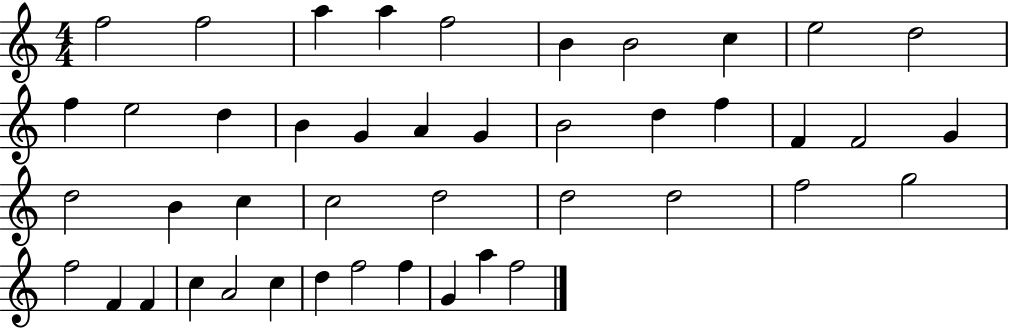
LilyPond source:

{
  \clef treble
  \numericTimeSignature
  \time 4/4
  \key c \major
  f''2 f''2 | a''4 a''4 f''2 | b'4 b'2 c''4 | e''2 d''2 | \break f''4 e''2 d''4 | b'4 g'4 a'4 g'4 | b'2 d''4 f''4 | f'4 f'2 g'4 | \break d''2 b'4 c''4 | c''2 d''2 | d''2 d''2 | f''2 g''2 | \break f''2 f'4 f'4 | c''4 a'2 c''4 | d''4 f''2 f''4 | g'4 a''4 f''2 | \break \bar "|."
}